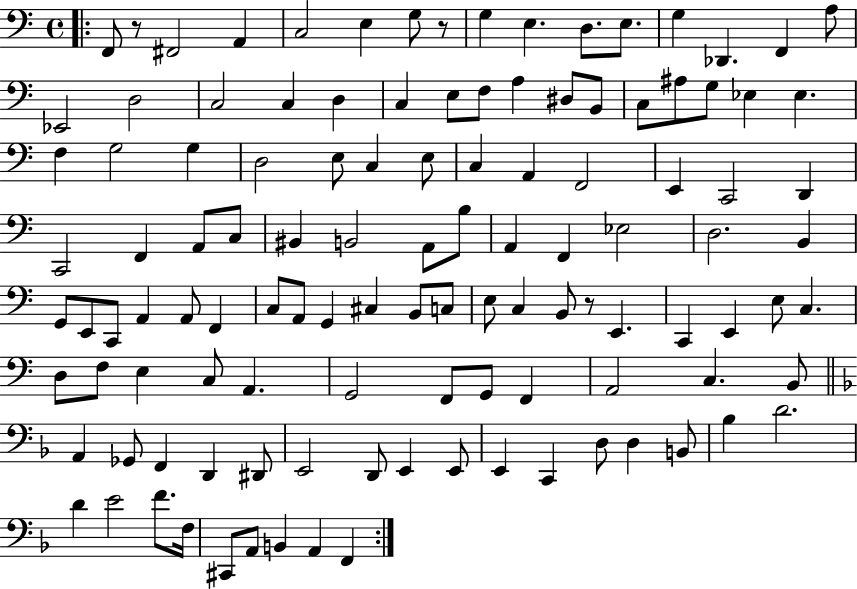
{
  \clef bass
  \time 4/4
  \defaultTimeSignature
  \key c \major
  \repeat volta 2 { \bar ".|:" f,8 r8 fis,2 a,4 | c2 e4 g8 r8 | g4 e4. d8. e8. | g4 des,4. f,4 a8 | \break ees,2 d2 | c2 c4 d4 | c4 e8 f8 a4 dis8 b,8 | c8 ais8 g8 ees4 ees4. | \break f4 g2 g4 | d2 e8 c4 e8 | c4 a,4 f,2 | e,4 c,2 d,4 | \break c,2 f,4 a,8 c8 | bis,4 b,2 a,8 b8 | a,4 f,4 ees2 | d2. b,4 | \break g,8 e,8 c,8 a,4 a,8 f,4 | c8 a,8 g,4 cis4 b,8 c8 | e8 c4 b,8 r8 e,4. | c,4 e,4 e8 c4. | \break d8 f8 e4 c8 a,4. | g,2 f,8 g,8 f,4 | a,2 c4. b,8 | \bar "||" \break \key f \major a,4 ges,8 f,4 d,4 dis,8 | e,2 d,8 e,4 e,8 | e,4 c,4 d8 d4 b,8 | bes4 d'2. | \break d'4 e'2 f'8. f16 | cis,8 a,8 b,4 a,4 f,4 | }
}